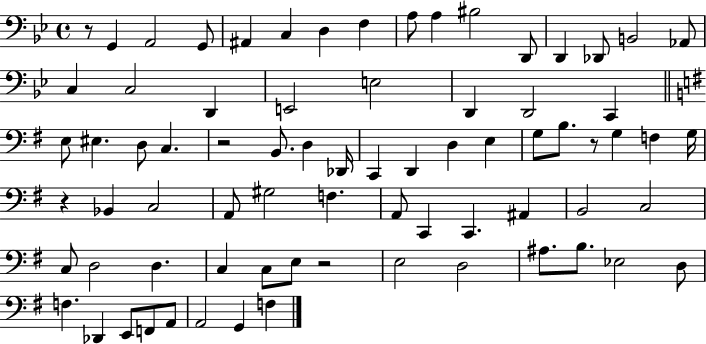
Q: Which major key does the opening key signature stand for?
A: Bb major